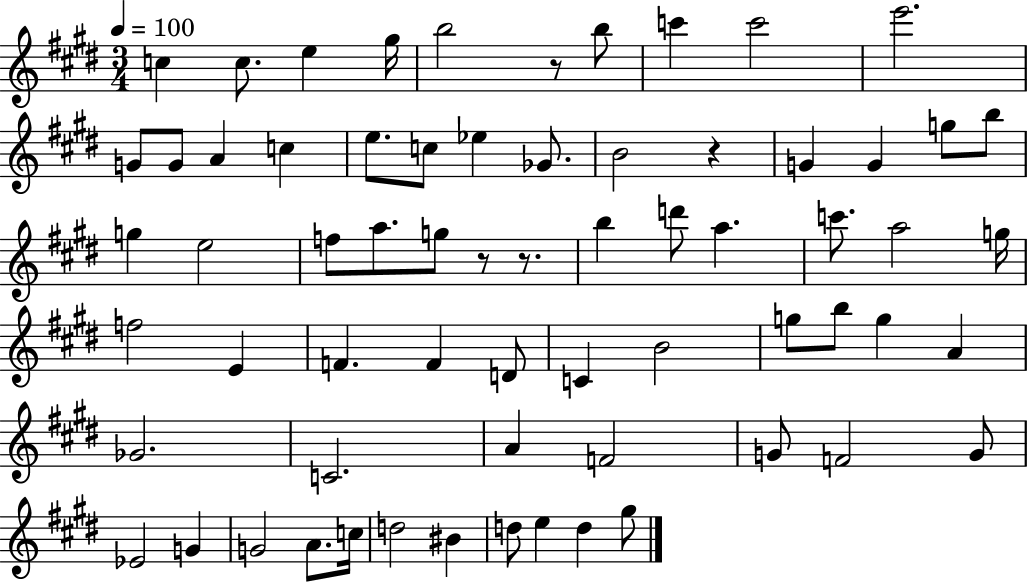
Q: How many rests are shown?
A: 4